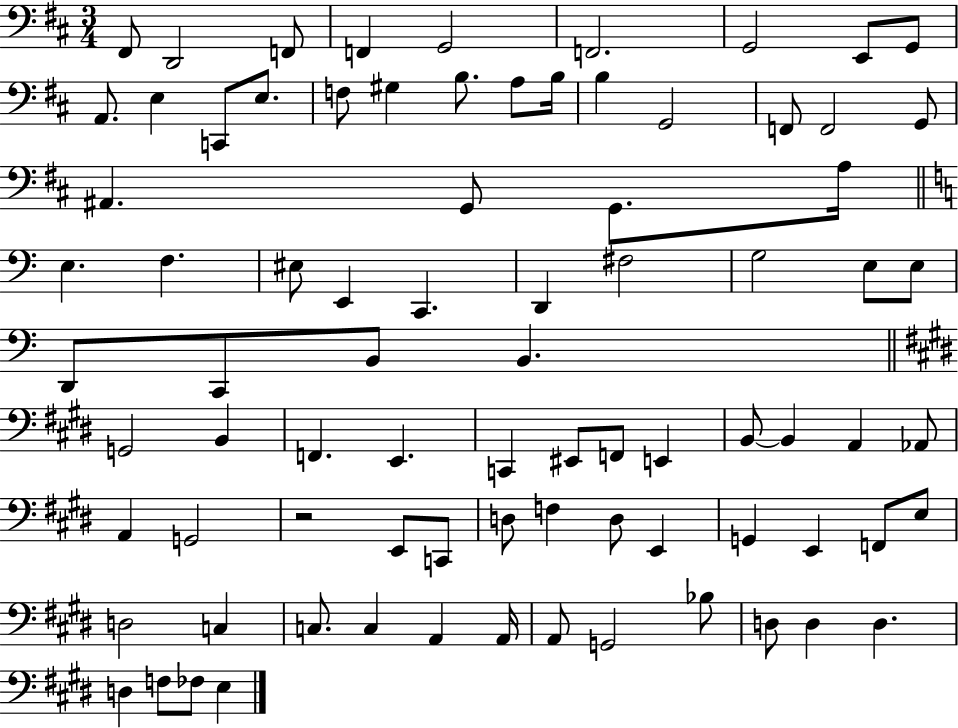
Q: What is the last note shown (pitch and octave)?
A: E3